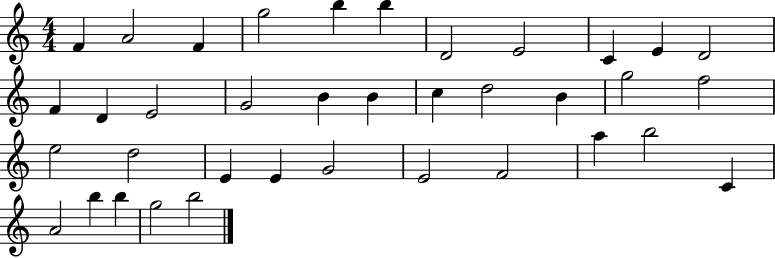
X:1
T:
M:4/4
L:1/8
K:C
F2 A4 F2 | g4 b2 b2 | D4 E4 | C2 E2 D4 |
F2 D2 E4 | G4 B2 B2 | c2 d4 B2 | g4 f4 |
e4 d4 | E2 E2 G4 | E4 F4 | a2 b4 C2 |
A4 b2 b2 | g4 b4 |]